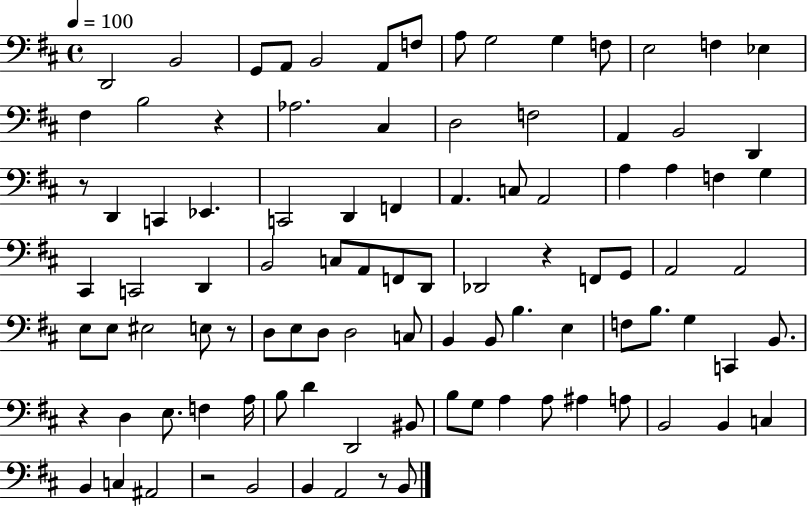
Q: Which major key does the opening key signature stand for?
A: D major